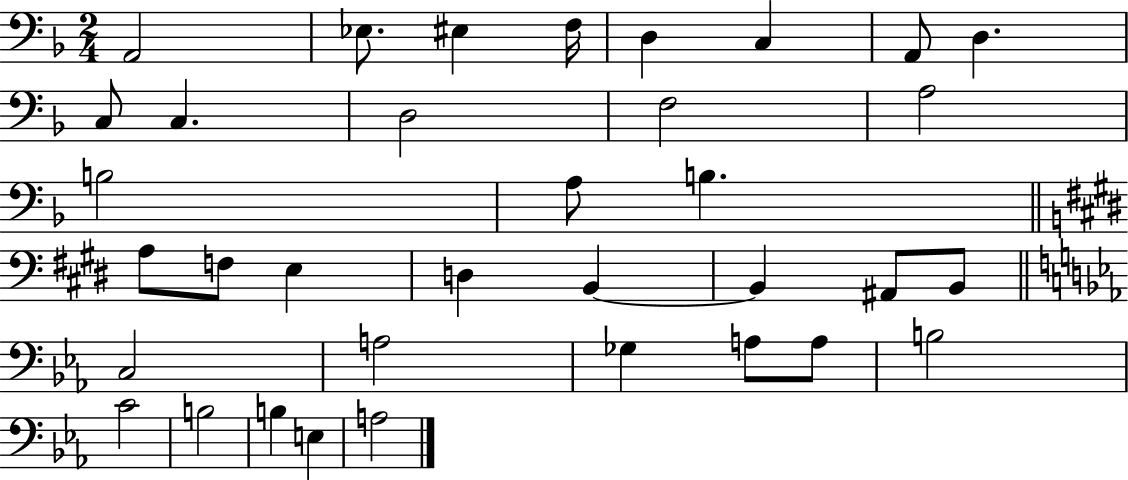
X:1
T:
M:2/4
L:1/8
K:F clef=bass
A,,4 | _E,3/2 ^E,2 F,/2 | D,2 C,2 | A,, D,3 |
C, C,3 | D,4 | F,4 | A,4 |
=B,4 | A, =B,3 ||
K:E clef=bass
A, =F, E,2 | =D,2 B,,2- | B,,2 ^A,, B,, ||
K:Eb clef=bass
C,4 | =A,4 | _G,2 =A, =A, | =B,4 |
C4 | =B,4 | =B,2 =E,2 | =A,4 |]